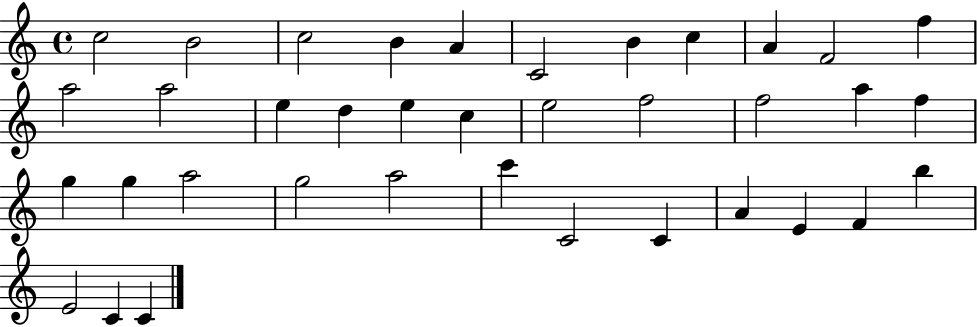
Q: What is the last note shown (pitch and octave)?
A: C4